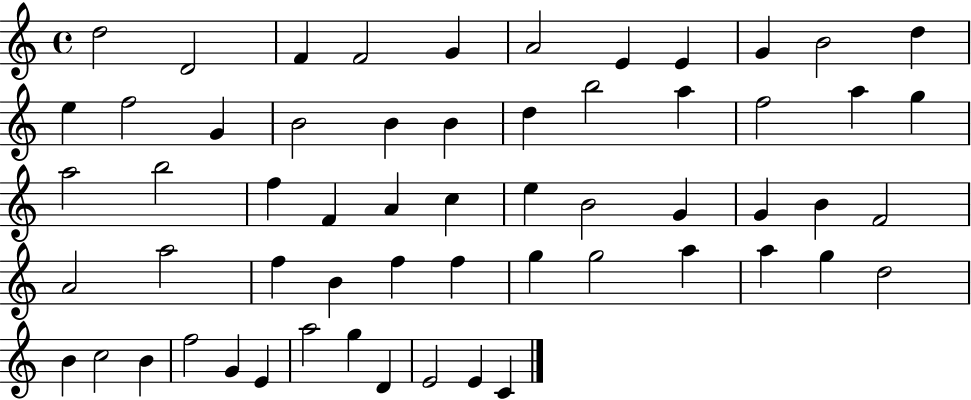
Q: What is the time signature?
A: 4/4